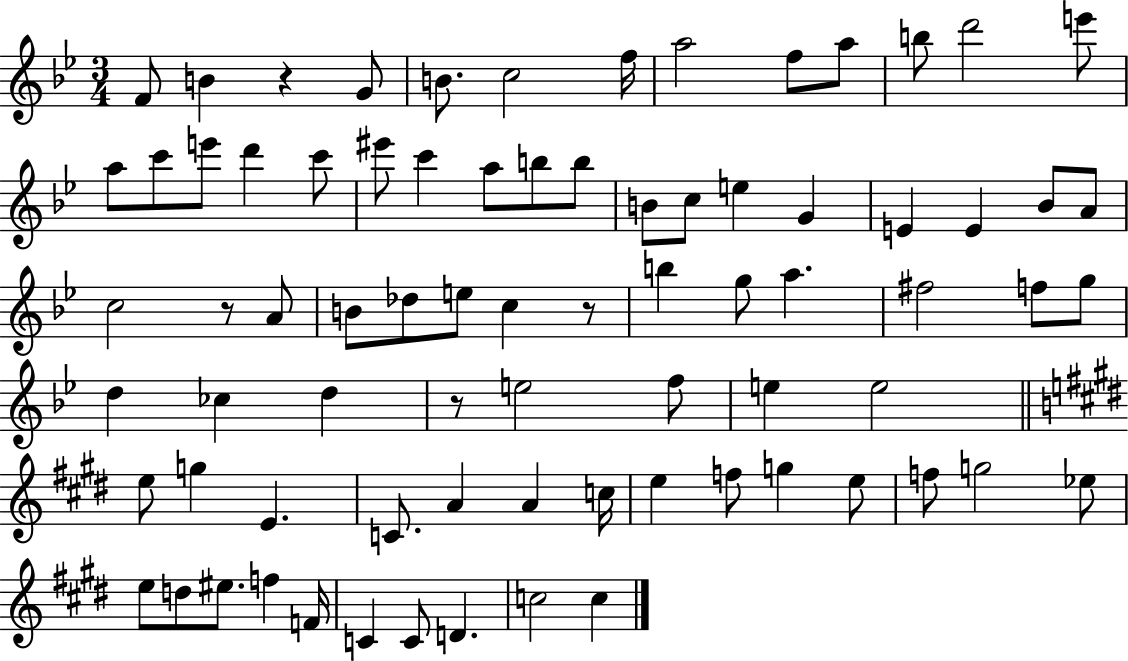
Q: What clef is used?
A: treble